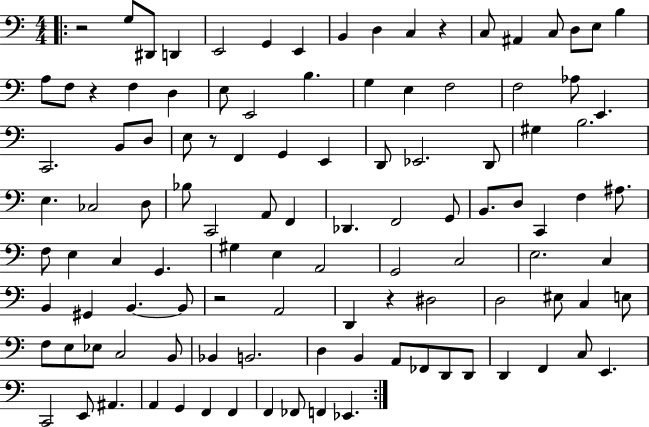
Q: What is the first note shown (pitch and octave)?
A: G3